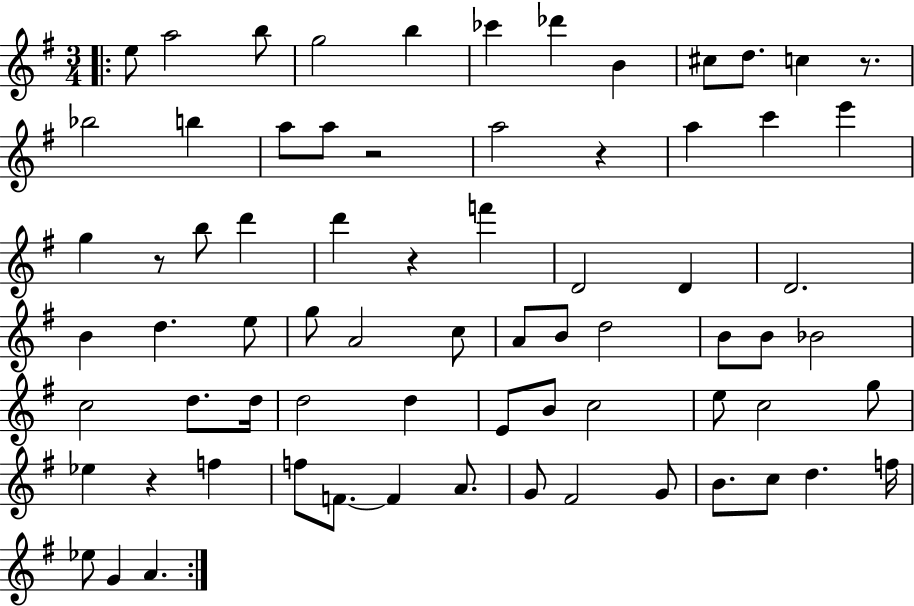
{
  \clef treble
  \numericTimeSignature
  \time 3/4
  \key g \major
  \repeat volta 2 { \bar ".|:" e''8 a''2 b''8 | g''2 b''4 | ces'''4 des'''4 b'4 | cis''8 d''8. c''4 r8. | \break bes''2 b''4 | a''8 a''8 r2 | a''2 r4 | a''4 c'''4 e'''4 | \break g''4 r8 b''8 d'''4 | d'''4 r4 f'''4 | d'2 d'4 | d'2. | \break b'4 d''4. e''8 | g''8 a'2 c''8 | a'8 b'8 d''2 | b'8 b'8 bes'2 | \break c''2 d''8. d''16 | d''2 d''4 | e'8 b'8 c''2 | e''8 c''2 g''8 | \break ees''4 r4 f''4 | f''8 f'8.~ f'4 a'8. | g'8 fis'2 g'8 | b'8. c''8 d''4. f''16 | \break ees''8 g'4 a'4. | }
}